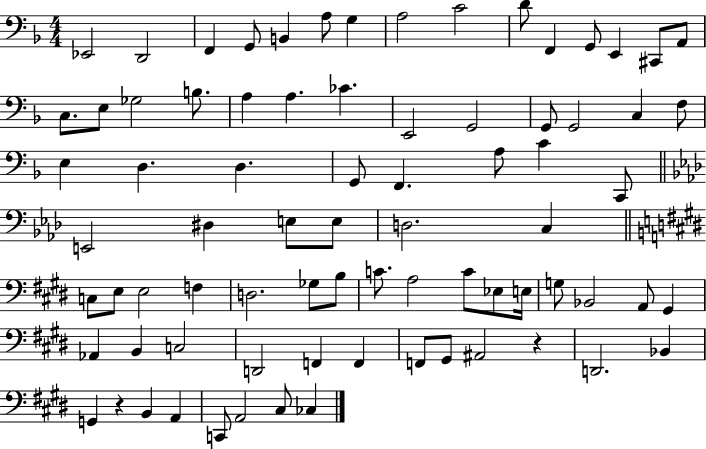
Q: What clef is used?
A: bass